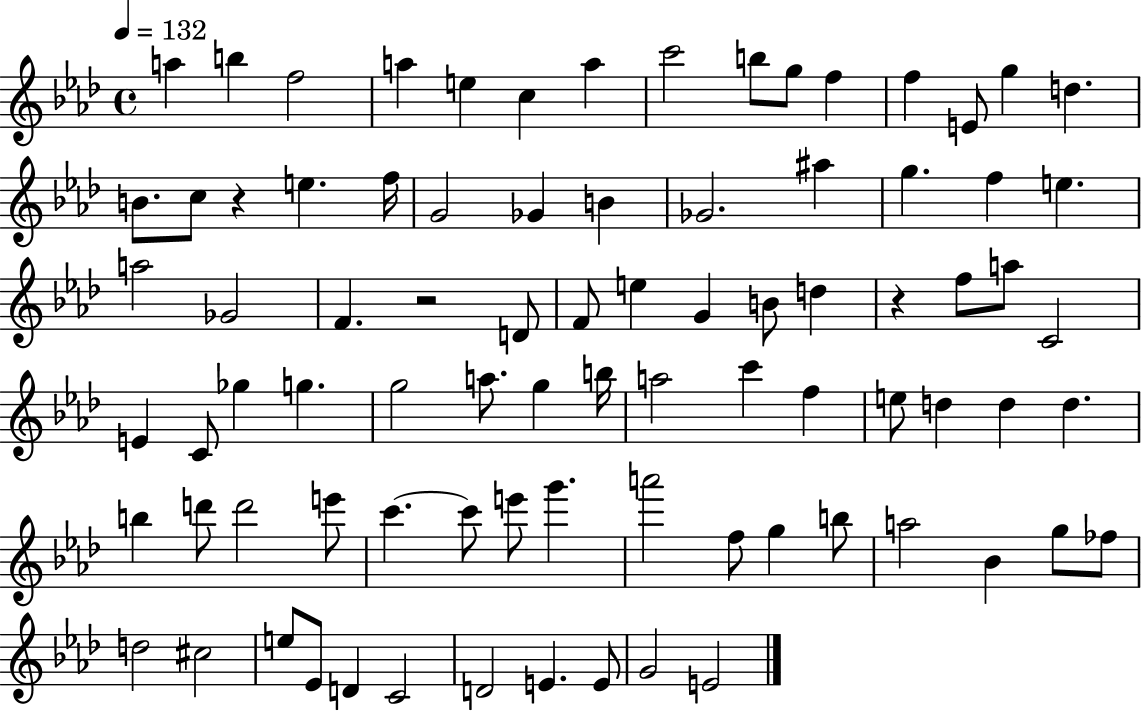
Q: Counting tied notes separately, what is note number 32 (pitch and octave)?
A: F4